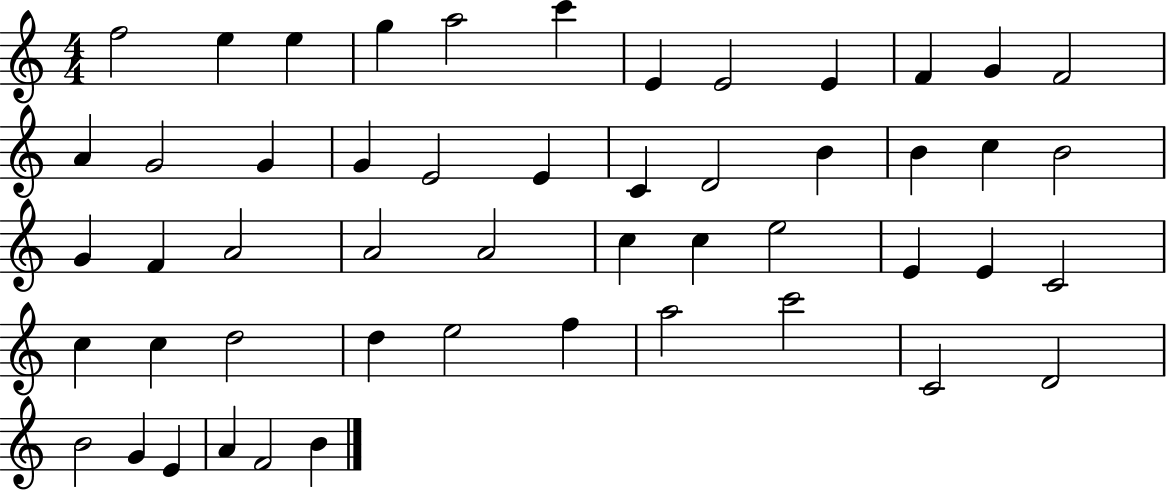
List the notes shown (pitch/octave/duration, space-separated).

F5/h E5/q E5/q G5/q A5/h C6/q E4/q E4/h E4/q F4/q G4/q F4/h A4/q G4/h G4/q G4/q E4/h E4/q C4/q D4/h B4/q B4/q C5/q B4/h G4/q F4/q A4/h A4/h A4/h C5/q C5/q E5/h E4/q E4/q C4/h C5/q C5/q D5/h D5/q E5/h F5/q A5/h C6/h C4/h D4/h B4/h G4/q E4/q A4/q F4/h B4/q